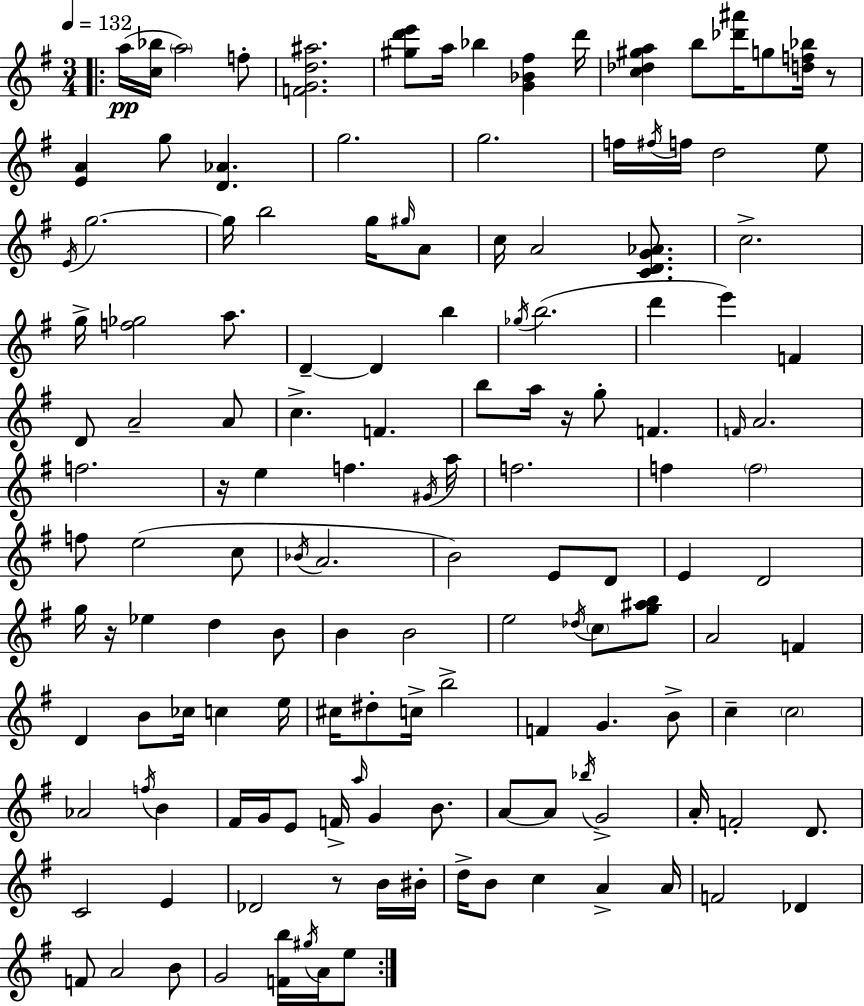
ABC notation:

X:1
T:
M:3/4
L:1/8
Q:1/4=132
K:Em
|: (!pp!a/2 [c_b]/2 a4) .=f | [=FGd^a]6 | [^gd'e'] a/2 _b2 [=G_Bf]2 d'/2 | [c_d^ga]2 b [_d'^a']/2 =g [=d=f_b]/2 z |
[EA]2 g [D_A]3 | g6 | g6 | =f/2 {/^f/2} =f/2 d4 e |
{/E/2} g6- | g/2 b4 g/2 {^g/2} A | c/2 A4 [CDG_A]3/2 | !accent!c6 |
!accent!g/2 [=f_g]4 a3/2 | !tenuto!D2- D2 b2 | {/_g/2} (b6 | d'2 e'2) =F2 |
D !tenuto!A4 A | !accent!c3 =F3 | b a/2 z/2 .g =F3 | {=F/2} A6 |
=f6 | z/2 e2 =f3 {/^G/2} a/2 | =f6 | =f2 =f4 |
=f (e4 c | {/_B/2} A6 | B4) E D | E2 D4 |
g/2 z/2 _e2 d2 B | B2 B4 | e4 {/_d/2} c [g^ab] | A4 =F2 |
D2 B _c/2 =c2 e/2 | ^c/2 .^d !accent!=c/2 !accent!b4 | =F2 G3 !accent!B | !tenuto!c2 c4 |
_A4 {/=f/2} B2 | F/2 G/2 E !accent!=F/2 {a/2} G2 B3/2 | A- A {/_b/2} !accent!G4 | .A/2 .=F4 D3/2 |
C4 E2 | _D4 z B/2 .^B/2 | !accent!d/2 B c2 !accent!A2 A/2 | =F4 _D2 |
=F A4 B | G4 [=Fb]/2 {/^g/2} A/2 e :|